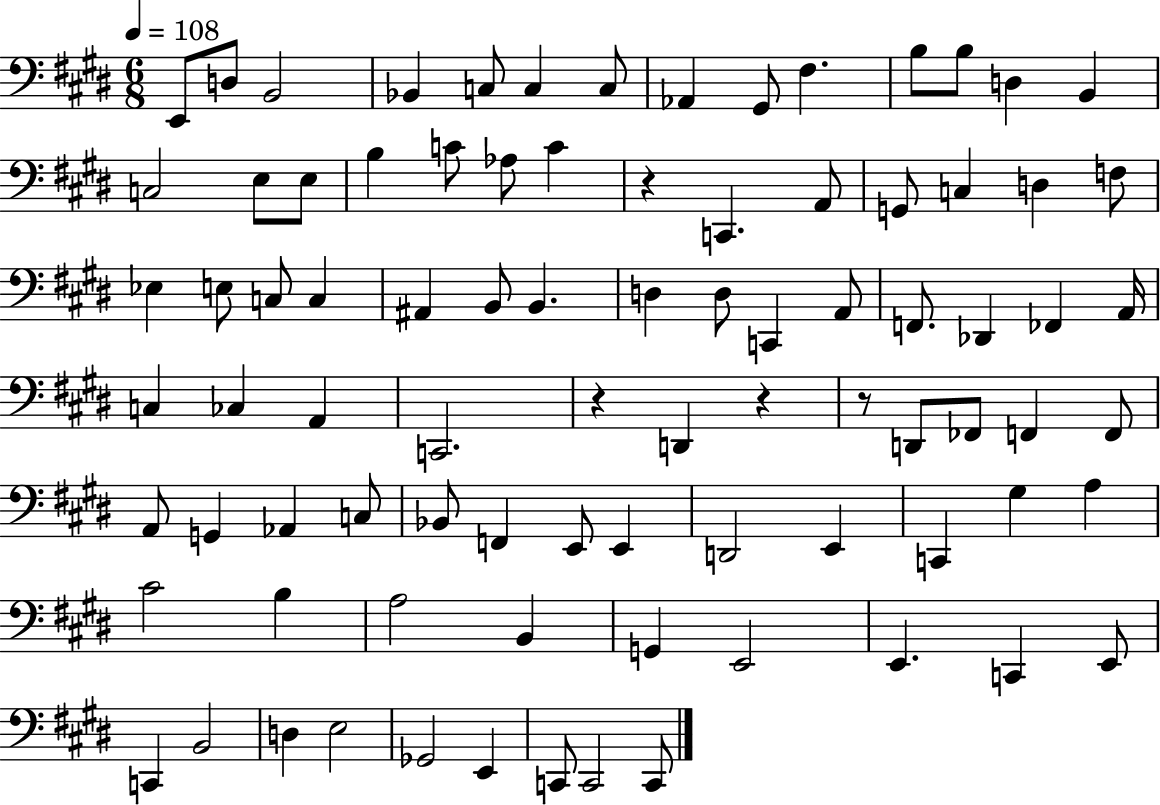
X:1
T:
M:6/8
L:1/8
Q:1/4=108
K:E clef=bass
E,, =D, B,,4 | _B,,2 =C, =C,2 =C, | _A,,2 G,, F,3 | B, B, =D,2 B,,2 |
=C,4 E, E, | B,2 =C _A, =C2 | z2 =C,,3 A,, | =G,, =C,2 =D,2 =F, |
_E,2 =E, =C, =C,2 | ^A,,2 B,, B,,3 | =D,2 =D, =C,,2 A,, | =F,,3/2 _D,,2 _F,,2 A,,/2 |
=C,2 _C,2 A,,2 | =C,,6 | z2 =D,,2 z2 | z =D,, _F,, =F,,2 =F,, |
A,, =G,,2 _A,,2 =C, | _B,, =F,,2 E,, E,,2 | =D,,4 E,,2 | =C,,2 G,2 A,2 |
C4 B,2 | A,4 B,,2 | =G,,2 E,,4 | E,,3 =C,,2 E,, |
=C,,2 B,,4 | =D,2 E,4 | _G,,4 E,,2 | =C,, =C,,4 =C,, |]